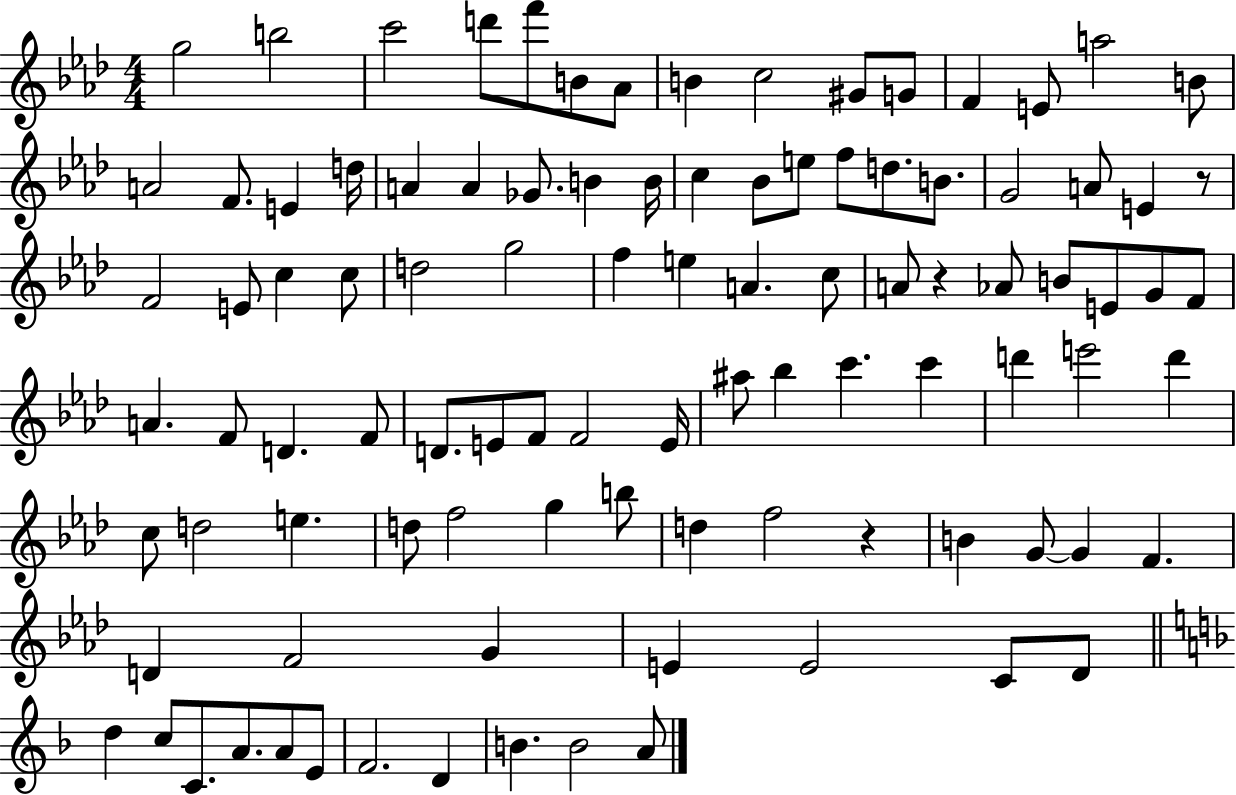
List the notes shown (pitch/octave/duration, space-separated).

G5/h B5/h C6/h D6/e F6/e B4/e Ab4/e B4/q C5/h G#4/e G4/e F4/q E4/e A5/h B4/e A4/h F4/e. E4/q D5/s A4/q A4/q Gb4/e. B4/q B4/s C5/q Bb4/e E5/e F5/e D5/e. B4/e. G4/h A4/e E4/q R/e F4/h E4/e C5/q C5/e D5/h G5/h F5/q E5/q A4/q. C5/e A4/e R/q Ab4/e B4/e E4/e G4/e F4/e A4/q. F4/e D4/q. F4/e D4/e. E4/e F4/e F4/h E4/s A#5/e Bb5/q C6/q. C6/q D6/q E6/h D6/q C5/e D5/h E5/q. D5/e F5/h G5/q B5/e D5/q F5/h R/q B4/q G4/e G4/q F4/q. D4/q F4/h G4/q E4/q E4/h C4/e Db4/e D5/q C5/e C4/e. A4/e. A4/e E4/e F4/h. D4/q B4/q. B4/h A4/e